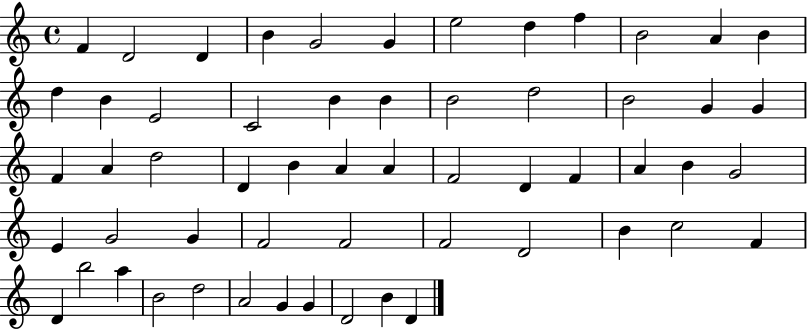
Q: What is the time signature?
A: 4/4